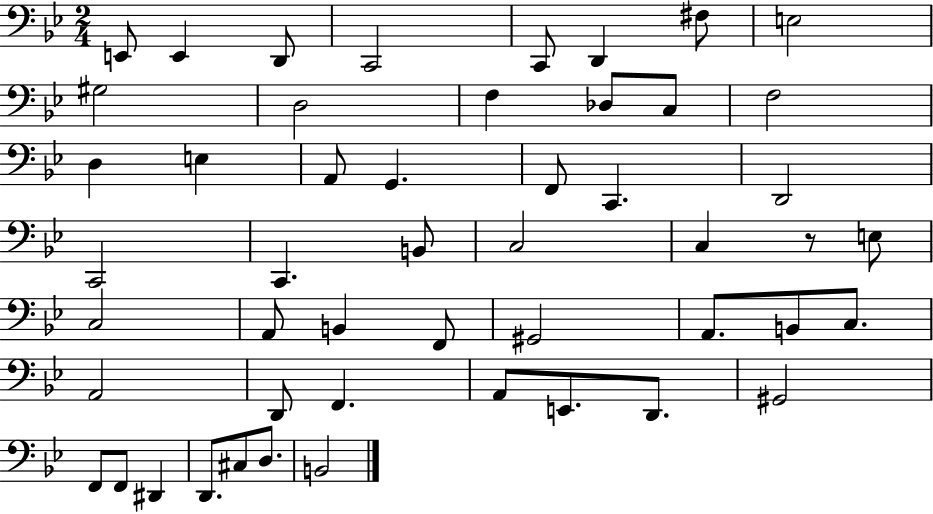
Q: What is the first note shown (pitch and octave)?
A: E2